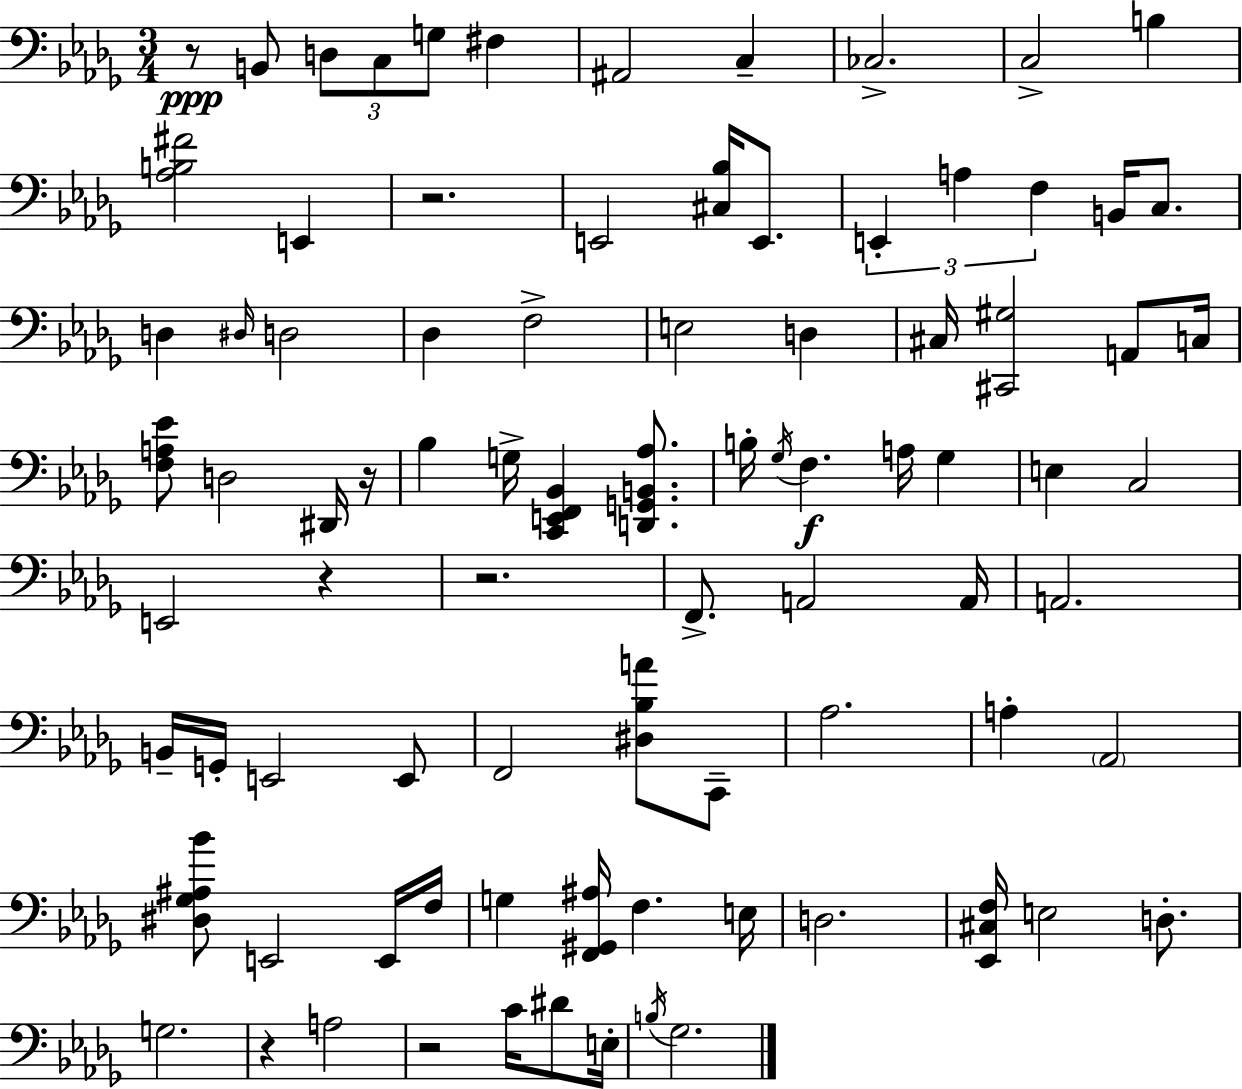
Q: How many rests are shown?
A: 7